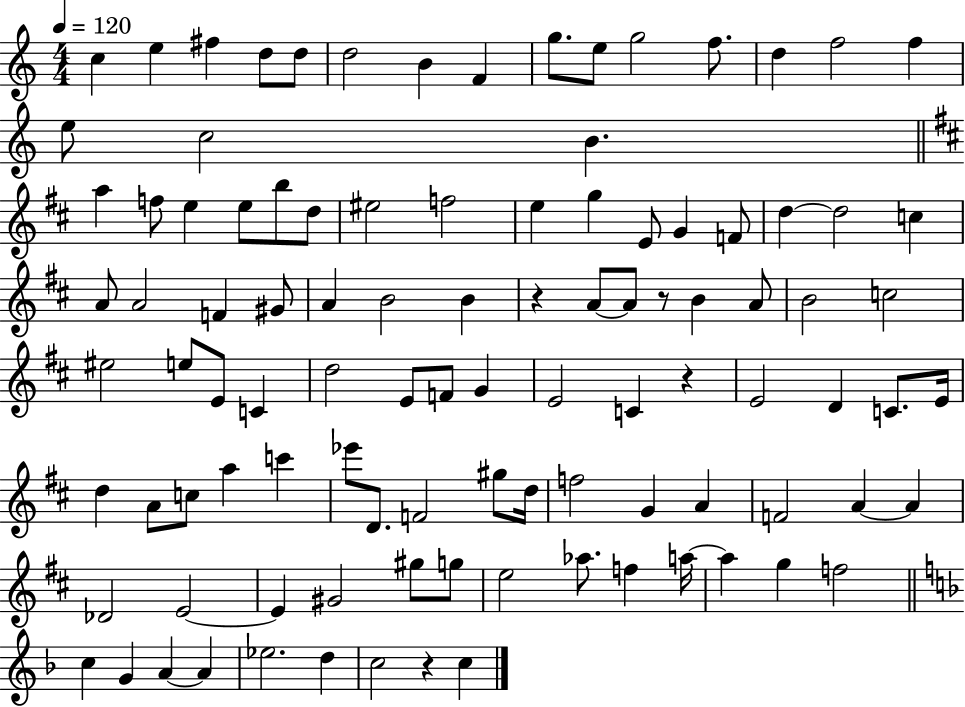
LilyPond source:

{
  \clef treble
  \numericTimeSignature
  \time 4/4
  \key c \major
  \tempo 4 = 120
  c''4 e''4 fis''4 d''8 d''8 | d''2 b'4 f'4 | g''8. e''8 g''2 f''8. | d''4 f''2 f''4 | \break e''8 c''2 b'4. | \bar "||" \break \key d \major a''4 f''8 e''4 e''8 b''8 d''8 | eis''2 f''2 | e''4 g''4 e'8 g'4 f'8 | d''4~ d''2 c''4 | \break a'8 a'2 f'4 gis'8 | a'4 b'2 b'4 | r4 a'8~ a'8 r8 b'4 a'8 | b'2 c''2 | \break eis''2 e''8 e'8 c'4 | d''2 e'8 f'8 g'4 | e'2 c'4 r4 | e'2 d'4 c'8. e'16 | \break d''4 a'8 c''8 a''4 c'''4 | ees'''8 d'8. f'2 gis''8 d''16 | f''2 g'4 a'4 | f'2 a'4~ a'4 | \break des'2 e'2~ | e'4 gis'2 gis''8 g''8 | e''2 aes''8. f''4 a''16~ | a''4 g''4 f''2 | \break \bar "||" \break \key f \major c''4 g'4 a'4~ a'4 | ees''2. d''4 | c''2 r4 c''4 | \bar "|."
}